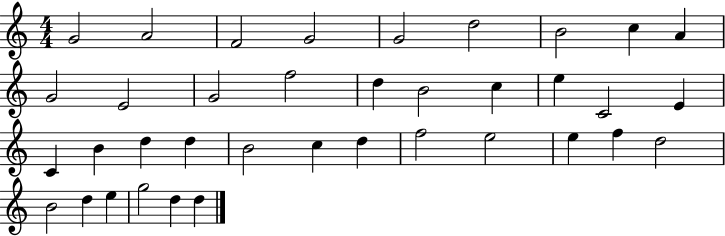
{
  \clef treble
  \numericTimeSignature
  \time 4/4
  \key c \major
  g'2 a'2 | f'2 g'2 | g'2 d''2 | b'2 c''4 a'4 | \break g'2 e'2 | g'2 f''2 | d''4 b'2 c''4 | e''4 c'2 e'4 | \break c'4 b'4 d''4 d''4 | b'2 c''4 d''4 | f''2 e''2 | e''4 f''4 d''2 | \break b'2 d''4 e''4 | g''2 d''4 d''4 | \bar "|."
}